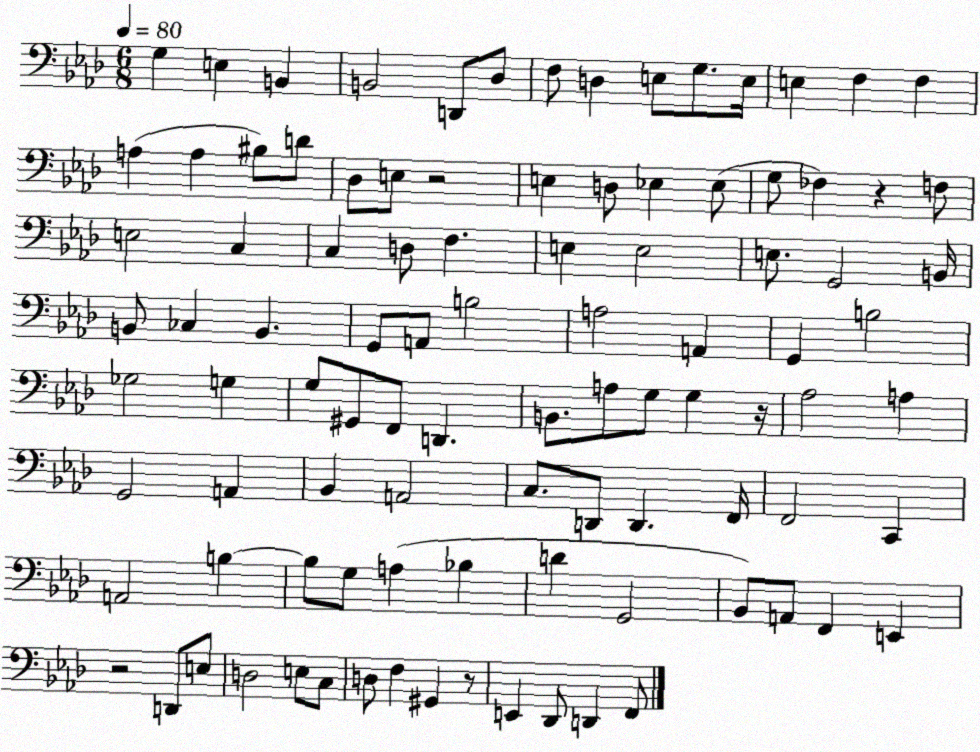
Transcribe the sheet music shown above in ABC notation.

X:1
T:
M:6/8
L:1/8
Q:1/4=80
K:Ab clef=bass
G,2 =E,2 =B,,2 | =B,,4 =D,, _D, | F, =D,2 =E, G,3/2 =E,/2 | =E,2 F,2 F,2 |
(=A,2 =A,2 ^B,) =D | D, =E, z4 | =E,2 =D, _E,2 (_E, | G, _F,2) z2 =F, |
=E,4 C,2 | C,2 =D, F,3 | =E,2 =E,4 | =E,3/2 G,,4 =B,,/2 |
=B,, _C,2 =B,,3 | G,, =A,, =B,4 | =A,4 =A,,2 | G,,2 =B,4 |
_G,4 =G,2 | G, ^G,, F,, =D,,3 | =B,,3/2 =A, G, G,2 z/2 | A,4 =A,2 |
G,,4 =A,,2 | B,,2 =A,,4 | C,3/2 =D,, =D,,3 F,,/2 | F,,4 C,,2 |
=A,,4 =B,2- | =B, G, (=A,2 _B,2 | =D2 G,,4 | B,,) =A,, F,,2 =E,,2 |
z4 =D,, =E, | =D,4 =E, C, | =D, F,2 ^G,,2 z | =E,,2 D,, =D,,2 F,, |]